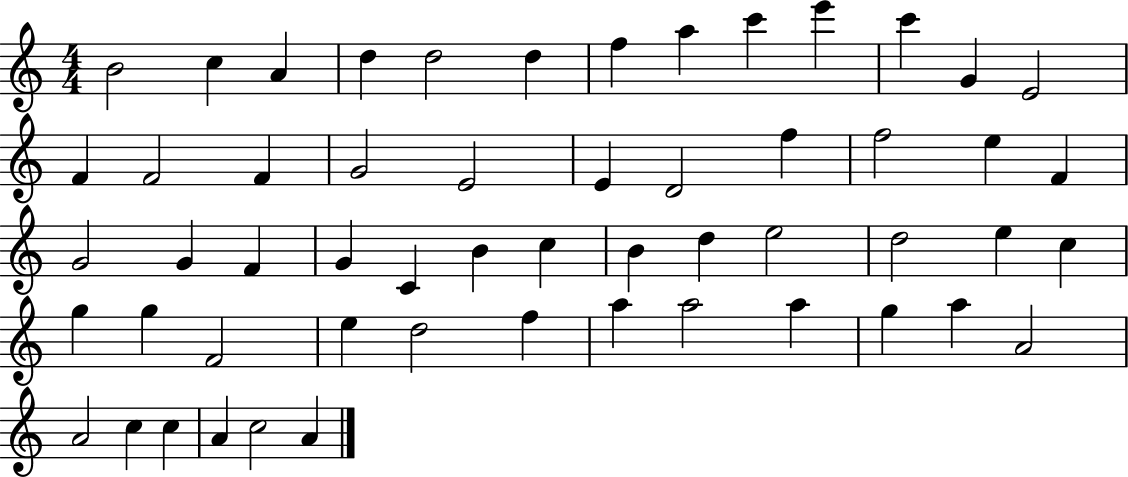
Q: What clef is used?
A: treble